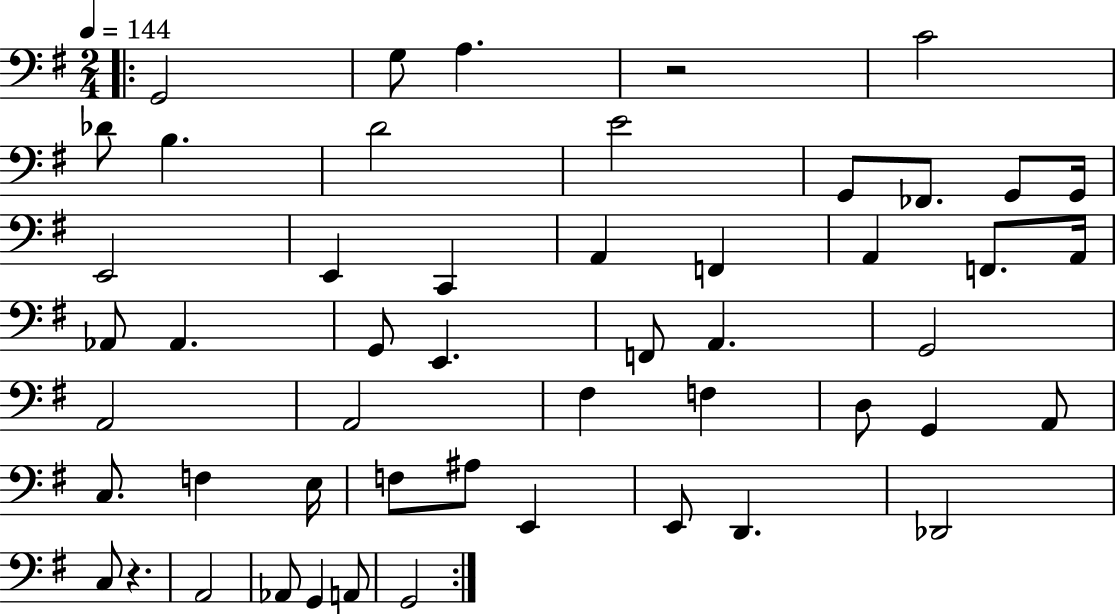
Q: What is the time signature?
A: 2/4